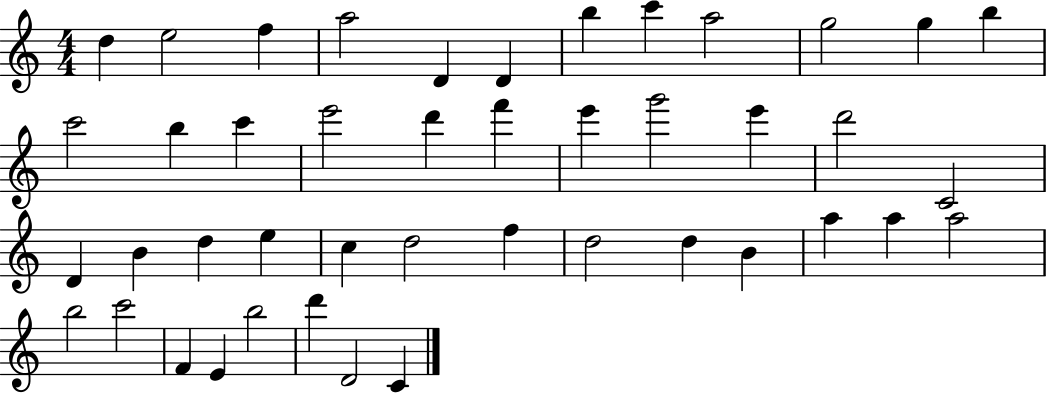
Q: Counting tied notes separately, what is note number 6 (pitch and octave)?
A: D4